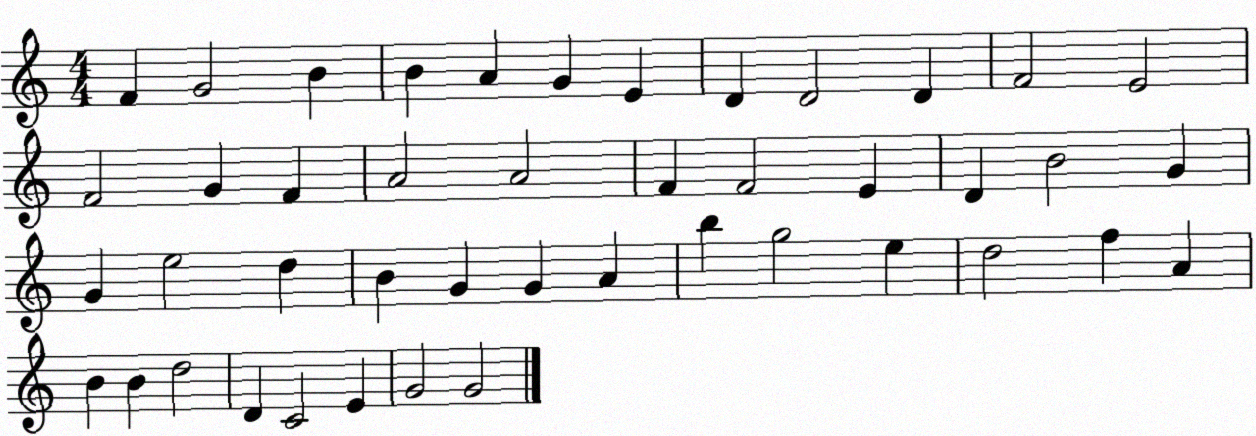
X:1
T:
M:4/4
L:1/8
K:C
F2 G4 B2 | B2 A2 G2 E2 | D2 D4 D2 | F4 E4 |
F4 G2 F2 | A4 A4 | F2 F4 E2 | D2 B4 G2 |
G2 e4 d2 | B2 G2 G2 A2 | b2 g4 e2 | d4 f2 A2 |
B2 B2 d4 | D2 C4 E2 | G4 G4 |]